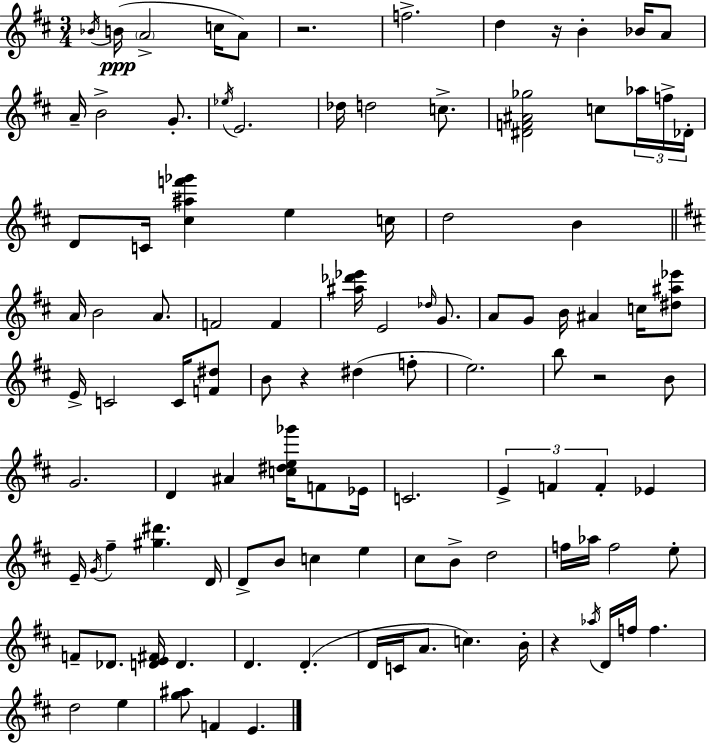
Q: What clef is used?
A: treble